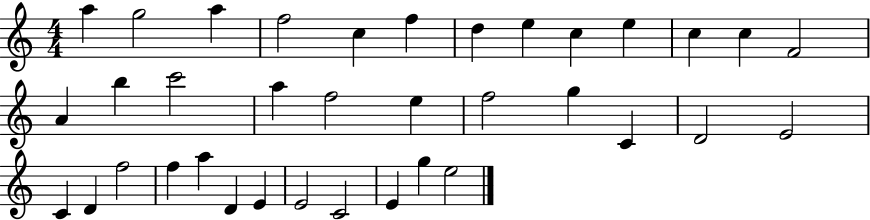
{
  \clef treble
  \numericTimeSignature
  \time 4/4
  \key c \major
  a''4 g''2 a''4 | f''2 c''4 f''4 | d''4 e''4 c''4 e''4 | c''4 c''4 f'2 | \break a'4 b''4 c'''2 | a''4 f''2 e''4 | f''2 g''4 c'4 | d'2 e'2 | \break c'4 d'4 f''2 | f''4 a''4 d'4 e'4 | e'2 c'2 | e'4 g''4 e''2 | \break \bar "|."
}